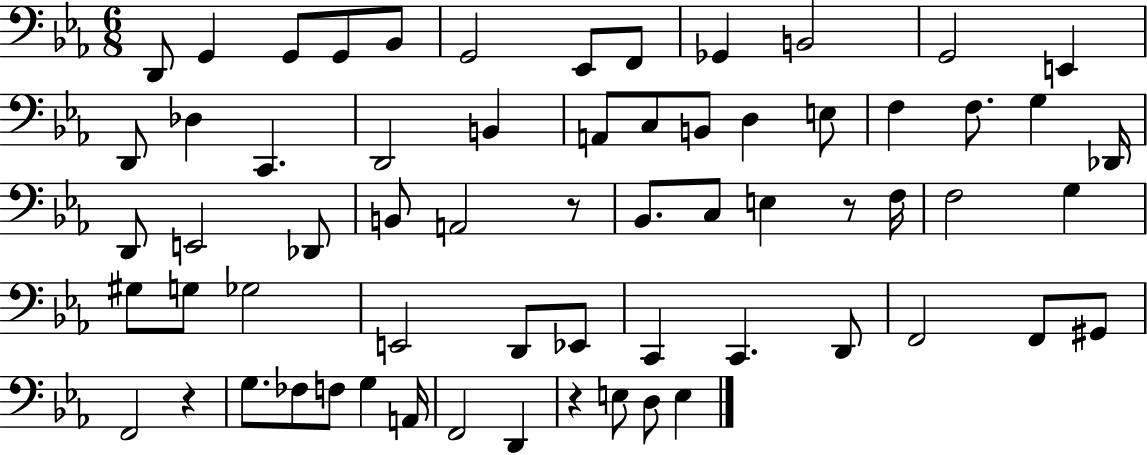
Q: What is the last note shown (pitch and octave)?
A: E3